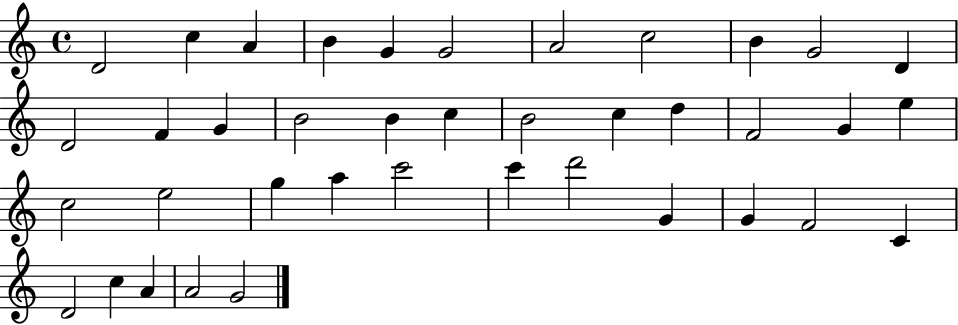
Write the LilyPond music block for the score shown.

{
  \clef treble
  \time 4/4
  \defaultTimeSignature
  \key c \major
  d'2 c''4 a'4 | b'4 g'4 g'2 | a'2 c''2 | b'4 g'2 d'4 | \break d'2 f'4 g'4 | b'2 b'4 c''4 | b'2 c''4 d''4 | f'2 g'4 e''4 | \break c''2 e''2 | g''4 a''4 c'''2 | c'''4 d'''2 g'4 | g'4 f'2 c'4 | \break d'2 c''4 a'4 | a'2 g'2 | \bar "|."
}